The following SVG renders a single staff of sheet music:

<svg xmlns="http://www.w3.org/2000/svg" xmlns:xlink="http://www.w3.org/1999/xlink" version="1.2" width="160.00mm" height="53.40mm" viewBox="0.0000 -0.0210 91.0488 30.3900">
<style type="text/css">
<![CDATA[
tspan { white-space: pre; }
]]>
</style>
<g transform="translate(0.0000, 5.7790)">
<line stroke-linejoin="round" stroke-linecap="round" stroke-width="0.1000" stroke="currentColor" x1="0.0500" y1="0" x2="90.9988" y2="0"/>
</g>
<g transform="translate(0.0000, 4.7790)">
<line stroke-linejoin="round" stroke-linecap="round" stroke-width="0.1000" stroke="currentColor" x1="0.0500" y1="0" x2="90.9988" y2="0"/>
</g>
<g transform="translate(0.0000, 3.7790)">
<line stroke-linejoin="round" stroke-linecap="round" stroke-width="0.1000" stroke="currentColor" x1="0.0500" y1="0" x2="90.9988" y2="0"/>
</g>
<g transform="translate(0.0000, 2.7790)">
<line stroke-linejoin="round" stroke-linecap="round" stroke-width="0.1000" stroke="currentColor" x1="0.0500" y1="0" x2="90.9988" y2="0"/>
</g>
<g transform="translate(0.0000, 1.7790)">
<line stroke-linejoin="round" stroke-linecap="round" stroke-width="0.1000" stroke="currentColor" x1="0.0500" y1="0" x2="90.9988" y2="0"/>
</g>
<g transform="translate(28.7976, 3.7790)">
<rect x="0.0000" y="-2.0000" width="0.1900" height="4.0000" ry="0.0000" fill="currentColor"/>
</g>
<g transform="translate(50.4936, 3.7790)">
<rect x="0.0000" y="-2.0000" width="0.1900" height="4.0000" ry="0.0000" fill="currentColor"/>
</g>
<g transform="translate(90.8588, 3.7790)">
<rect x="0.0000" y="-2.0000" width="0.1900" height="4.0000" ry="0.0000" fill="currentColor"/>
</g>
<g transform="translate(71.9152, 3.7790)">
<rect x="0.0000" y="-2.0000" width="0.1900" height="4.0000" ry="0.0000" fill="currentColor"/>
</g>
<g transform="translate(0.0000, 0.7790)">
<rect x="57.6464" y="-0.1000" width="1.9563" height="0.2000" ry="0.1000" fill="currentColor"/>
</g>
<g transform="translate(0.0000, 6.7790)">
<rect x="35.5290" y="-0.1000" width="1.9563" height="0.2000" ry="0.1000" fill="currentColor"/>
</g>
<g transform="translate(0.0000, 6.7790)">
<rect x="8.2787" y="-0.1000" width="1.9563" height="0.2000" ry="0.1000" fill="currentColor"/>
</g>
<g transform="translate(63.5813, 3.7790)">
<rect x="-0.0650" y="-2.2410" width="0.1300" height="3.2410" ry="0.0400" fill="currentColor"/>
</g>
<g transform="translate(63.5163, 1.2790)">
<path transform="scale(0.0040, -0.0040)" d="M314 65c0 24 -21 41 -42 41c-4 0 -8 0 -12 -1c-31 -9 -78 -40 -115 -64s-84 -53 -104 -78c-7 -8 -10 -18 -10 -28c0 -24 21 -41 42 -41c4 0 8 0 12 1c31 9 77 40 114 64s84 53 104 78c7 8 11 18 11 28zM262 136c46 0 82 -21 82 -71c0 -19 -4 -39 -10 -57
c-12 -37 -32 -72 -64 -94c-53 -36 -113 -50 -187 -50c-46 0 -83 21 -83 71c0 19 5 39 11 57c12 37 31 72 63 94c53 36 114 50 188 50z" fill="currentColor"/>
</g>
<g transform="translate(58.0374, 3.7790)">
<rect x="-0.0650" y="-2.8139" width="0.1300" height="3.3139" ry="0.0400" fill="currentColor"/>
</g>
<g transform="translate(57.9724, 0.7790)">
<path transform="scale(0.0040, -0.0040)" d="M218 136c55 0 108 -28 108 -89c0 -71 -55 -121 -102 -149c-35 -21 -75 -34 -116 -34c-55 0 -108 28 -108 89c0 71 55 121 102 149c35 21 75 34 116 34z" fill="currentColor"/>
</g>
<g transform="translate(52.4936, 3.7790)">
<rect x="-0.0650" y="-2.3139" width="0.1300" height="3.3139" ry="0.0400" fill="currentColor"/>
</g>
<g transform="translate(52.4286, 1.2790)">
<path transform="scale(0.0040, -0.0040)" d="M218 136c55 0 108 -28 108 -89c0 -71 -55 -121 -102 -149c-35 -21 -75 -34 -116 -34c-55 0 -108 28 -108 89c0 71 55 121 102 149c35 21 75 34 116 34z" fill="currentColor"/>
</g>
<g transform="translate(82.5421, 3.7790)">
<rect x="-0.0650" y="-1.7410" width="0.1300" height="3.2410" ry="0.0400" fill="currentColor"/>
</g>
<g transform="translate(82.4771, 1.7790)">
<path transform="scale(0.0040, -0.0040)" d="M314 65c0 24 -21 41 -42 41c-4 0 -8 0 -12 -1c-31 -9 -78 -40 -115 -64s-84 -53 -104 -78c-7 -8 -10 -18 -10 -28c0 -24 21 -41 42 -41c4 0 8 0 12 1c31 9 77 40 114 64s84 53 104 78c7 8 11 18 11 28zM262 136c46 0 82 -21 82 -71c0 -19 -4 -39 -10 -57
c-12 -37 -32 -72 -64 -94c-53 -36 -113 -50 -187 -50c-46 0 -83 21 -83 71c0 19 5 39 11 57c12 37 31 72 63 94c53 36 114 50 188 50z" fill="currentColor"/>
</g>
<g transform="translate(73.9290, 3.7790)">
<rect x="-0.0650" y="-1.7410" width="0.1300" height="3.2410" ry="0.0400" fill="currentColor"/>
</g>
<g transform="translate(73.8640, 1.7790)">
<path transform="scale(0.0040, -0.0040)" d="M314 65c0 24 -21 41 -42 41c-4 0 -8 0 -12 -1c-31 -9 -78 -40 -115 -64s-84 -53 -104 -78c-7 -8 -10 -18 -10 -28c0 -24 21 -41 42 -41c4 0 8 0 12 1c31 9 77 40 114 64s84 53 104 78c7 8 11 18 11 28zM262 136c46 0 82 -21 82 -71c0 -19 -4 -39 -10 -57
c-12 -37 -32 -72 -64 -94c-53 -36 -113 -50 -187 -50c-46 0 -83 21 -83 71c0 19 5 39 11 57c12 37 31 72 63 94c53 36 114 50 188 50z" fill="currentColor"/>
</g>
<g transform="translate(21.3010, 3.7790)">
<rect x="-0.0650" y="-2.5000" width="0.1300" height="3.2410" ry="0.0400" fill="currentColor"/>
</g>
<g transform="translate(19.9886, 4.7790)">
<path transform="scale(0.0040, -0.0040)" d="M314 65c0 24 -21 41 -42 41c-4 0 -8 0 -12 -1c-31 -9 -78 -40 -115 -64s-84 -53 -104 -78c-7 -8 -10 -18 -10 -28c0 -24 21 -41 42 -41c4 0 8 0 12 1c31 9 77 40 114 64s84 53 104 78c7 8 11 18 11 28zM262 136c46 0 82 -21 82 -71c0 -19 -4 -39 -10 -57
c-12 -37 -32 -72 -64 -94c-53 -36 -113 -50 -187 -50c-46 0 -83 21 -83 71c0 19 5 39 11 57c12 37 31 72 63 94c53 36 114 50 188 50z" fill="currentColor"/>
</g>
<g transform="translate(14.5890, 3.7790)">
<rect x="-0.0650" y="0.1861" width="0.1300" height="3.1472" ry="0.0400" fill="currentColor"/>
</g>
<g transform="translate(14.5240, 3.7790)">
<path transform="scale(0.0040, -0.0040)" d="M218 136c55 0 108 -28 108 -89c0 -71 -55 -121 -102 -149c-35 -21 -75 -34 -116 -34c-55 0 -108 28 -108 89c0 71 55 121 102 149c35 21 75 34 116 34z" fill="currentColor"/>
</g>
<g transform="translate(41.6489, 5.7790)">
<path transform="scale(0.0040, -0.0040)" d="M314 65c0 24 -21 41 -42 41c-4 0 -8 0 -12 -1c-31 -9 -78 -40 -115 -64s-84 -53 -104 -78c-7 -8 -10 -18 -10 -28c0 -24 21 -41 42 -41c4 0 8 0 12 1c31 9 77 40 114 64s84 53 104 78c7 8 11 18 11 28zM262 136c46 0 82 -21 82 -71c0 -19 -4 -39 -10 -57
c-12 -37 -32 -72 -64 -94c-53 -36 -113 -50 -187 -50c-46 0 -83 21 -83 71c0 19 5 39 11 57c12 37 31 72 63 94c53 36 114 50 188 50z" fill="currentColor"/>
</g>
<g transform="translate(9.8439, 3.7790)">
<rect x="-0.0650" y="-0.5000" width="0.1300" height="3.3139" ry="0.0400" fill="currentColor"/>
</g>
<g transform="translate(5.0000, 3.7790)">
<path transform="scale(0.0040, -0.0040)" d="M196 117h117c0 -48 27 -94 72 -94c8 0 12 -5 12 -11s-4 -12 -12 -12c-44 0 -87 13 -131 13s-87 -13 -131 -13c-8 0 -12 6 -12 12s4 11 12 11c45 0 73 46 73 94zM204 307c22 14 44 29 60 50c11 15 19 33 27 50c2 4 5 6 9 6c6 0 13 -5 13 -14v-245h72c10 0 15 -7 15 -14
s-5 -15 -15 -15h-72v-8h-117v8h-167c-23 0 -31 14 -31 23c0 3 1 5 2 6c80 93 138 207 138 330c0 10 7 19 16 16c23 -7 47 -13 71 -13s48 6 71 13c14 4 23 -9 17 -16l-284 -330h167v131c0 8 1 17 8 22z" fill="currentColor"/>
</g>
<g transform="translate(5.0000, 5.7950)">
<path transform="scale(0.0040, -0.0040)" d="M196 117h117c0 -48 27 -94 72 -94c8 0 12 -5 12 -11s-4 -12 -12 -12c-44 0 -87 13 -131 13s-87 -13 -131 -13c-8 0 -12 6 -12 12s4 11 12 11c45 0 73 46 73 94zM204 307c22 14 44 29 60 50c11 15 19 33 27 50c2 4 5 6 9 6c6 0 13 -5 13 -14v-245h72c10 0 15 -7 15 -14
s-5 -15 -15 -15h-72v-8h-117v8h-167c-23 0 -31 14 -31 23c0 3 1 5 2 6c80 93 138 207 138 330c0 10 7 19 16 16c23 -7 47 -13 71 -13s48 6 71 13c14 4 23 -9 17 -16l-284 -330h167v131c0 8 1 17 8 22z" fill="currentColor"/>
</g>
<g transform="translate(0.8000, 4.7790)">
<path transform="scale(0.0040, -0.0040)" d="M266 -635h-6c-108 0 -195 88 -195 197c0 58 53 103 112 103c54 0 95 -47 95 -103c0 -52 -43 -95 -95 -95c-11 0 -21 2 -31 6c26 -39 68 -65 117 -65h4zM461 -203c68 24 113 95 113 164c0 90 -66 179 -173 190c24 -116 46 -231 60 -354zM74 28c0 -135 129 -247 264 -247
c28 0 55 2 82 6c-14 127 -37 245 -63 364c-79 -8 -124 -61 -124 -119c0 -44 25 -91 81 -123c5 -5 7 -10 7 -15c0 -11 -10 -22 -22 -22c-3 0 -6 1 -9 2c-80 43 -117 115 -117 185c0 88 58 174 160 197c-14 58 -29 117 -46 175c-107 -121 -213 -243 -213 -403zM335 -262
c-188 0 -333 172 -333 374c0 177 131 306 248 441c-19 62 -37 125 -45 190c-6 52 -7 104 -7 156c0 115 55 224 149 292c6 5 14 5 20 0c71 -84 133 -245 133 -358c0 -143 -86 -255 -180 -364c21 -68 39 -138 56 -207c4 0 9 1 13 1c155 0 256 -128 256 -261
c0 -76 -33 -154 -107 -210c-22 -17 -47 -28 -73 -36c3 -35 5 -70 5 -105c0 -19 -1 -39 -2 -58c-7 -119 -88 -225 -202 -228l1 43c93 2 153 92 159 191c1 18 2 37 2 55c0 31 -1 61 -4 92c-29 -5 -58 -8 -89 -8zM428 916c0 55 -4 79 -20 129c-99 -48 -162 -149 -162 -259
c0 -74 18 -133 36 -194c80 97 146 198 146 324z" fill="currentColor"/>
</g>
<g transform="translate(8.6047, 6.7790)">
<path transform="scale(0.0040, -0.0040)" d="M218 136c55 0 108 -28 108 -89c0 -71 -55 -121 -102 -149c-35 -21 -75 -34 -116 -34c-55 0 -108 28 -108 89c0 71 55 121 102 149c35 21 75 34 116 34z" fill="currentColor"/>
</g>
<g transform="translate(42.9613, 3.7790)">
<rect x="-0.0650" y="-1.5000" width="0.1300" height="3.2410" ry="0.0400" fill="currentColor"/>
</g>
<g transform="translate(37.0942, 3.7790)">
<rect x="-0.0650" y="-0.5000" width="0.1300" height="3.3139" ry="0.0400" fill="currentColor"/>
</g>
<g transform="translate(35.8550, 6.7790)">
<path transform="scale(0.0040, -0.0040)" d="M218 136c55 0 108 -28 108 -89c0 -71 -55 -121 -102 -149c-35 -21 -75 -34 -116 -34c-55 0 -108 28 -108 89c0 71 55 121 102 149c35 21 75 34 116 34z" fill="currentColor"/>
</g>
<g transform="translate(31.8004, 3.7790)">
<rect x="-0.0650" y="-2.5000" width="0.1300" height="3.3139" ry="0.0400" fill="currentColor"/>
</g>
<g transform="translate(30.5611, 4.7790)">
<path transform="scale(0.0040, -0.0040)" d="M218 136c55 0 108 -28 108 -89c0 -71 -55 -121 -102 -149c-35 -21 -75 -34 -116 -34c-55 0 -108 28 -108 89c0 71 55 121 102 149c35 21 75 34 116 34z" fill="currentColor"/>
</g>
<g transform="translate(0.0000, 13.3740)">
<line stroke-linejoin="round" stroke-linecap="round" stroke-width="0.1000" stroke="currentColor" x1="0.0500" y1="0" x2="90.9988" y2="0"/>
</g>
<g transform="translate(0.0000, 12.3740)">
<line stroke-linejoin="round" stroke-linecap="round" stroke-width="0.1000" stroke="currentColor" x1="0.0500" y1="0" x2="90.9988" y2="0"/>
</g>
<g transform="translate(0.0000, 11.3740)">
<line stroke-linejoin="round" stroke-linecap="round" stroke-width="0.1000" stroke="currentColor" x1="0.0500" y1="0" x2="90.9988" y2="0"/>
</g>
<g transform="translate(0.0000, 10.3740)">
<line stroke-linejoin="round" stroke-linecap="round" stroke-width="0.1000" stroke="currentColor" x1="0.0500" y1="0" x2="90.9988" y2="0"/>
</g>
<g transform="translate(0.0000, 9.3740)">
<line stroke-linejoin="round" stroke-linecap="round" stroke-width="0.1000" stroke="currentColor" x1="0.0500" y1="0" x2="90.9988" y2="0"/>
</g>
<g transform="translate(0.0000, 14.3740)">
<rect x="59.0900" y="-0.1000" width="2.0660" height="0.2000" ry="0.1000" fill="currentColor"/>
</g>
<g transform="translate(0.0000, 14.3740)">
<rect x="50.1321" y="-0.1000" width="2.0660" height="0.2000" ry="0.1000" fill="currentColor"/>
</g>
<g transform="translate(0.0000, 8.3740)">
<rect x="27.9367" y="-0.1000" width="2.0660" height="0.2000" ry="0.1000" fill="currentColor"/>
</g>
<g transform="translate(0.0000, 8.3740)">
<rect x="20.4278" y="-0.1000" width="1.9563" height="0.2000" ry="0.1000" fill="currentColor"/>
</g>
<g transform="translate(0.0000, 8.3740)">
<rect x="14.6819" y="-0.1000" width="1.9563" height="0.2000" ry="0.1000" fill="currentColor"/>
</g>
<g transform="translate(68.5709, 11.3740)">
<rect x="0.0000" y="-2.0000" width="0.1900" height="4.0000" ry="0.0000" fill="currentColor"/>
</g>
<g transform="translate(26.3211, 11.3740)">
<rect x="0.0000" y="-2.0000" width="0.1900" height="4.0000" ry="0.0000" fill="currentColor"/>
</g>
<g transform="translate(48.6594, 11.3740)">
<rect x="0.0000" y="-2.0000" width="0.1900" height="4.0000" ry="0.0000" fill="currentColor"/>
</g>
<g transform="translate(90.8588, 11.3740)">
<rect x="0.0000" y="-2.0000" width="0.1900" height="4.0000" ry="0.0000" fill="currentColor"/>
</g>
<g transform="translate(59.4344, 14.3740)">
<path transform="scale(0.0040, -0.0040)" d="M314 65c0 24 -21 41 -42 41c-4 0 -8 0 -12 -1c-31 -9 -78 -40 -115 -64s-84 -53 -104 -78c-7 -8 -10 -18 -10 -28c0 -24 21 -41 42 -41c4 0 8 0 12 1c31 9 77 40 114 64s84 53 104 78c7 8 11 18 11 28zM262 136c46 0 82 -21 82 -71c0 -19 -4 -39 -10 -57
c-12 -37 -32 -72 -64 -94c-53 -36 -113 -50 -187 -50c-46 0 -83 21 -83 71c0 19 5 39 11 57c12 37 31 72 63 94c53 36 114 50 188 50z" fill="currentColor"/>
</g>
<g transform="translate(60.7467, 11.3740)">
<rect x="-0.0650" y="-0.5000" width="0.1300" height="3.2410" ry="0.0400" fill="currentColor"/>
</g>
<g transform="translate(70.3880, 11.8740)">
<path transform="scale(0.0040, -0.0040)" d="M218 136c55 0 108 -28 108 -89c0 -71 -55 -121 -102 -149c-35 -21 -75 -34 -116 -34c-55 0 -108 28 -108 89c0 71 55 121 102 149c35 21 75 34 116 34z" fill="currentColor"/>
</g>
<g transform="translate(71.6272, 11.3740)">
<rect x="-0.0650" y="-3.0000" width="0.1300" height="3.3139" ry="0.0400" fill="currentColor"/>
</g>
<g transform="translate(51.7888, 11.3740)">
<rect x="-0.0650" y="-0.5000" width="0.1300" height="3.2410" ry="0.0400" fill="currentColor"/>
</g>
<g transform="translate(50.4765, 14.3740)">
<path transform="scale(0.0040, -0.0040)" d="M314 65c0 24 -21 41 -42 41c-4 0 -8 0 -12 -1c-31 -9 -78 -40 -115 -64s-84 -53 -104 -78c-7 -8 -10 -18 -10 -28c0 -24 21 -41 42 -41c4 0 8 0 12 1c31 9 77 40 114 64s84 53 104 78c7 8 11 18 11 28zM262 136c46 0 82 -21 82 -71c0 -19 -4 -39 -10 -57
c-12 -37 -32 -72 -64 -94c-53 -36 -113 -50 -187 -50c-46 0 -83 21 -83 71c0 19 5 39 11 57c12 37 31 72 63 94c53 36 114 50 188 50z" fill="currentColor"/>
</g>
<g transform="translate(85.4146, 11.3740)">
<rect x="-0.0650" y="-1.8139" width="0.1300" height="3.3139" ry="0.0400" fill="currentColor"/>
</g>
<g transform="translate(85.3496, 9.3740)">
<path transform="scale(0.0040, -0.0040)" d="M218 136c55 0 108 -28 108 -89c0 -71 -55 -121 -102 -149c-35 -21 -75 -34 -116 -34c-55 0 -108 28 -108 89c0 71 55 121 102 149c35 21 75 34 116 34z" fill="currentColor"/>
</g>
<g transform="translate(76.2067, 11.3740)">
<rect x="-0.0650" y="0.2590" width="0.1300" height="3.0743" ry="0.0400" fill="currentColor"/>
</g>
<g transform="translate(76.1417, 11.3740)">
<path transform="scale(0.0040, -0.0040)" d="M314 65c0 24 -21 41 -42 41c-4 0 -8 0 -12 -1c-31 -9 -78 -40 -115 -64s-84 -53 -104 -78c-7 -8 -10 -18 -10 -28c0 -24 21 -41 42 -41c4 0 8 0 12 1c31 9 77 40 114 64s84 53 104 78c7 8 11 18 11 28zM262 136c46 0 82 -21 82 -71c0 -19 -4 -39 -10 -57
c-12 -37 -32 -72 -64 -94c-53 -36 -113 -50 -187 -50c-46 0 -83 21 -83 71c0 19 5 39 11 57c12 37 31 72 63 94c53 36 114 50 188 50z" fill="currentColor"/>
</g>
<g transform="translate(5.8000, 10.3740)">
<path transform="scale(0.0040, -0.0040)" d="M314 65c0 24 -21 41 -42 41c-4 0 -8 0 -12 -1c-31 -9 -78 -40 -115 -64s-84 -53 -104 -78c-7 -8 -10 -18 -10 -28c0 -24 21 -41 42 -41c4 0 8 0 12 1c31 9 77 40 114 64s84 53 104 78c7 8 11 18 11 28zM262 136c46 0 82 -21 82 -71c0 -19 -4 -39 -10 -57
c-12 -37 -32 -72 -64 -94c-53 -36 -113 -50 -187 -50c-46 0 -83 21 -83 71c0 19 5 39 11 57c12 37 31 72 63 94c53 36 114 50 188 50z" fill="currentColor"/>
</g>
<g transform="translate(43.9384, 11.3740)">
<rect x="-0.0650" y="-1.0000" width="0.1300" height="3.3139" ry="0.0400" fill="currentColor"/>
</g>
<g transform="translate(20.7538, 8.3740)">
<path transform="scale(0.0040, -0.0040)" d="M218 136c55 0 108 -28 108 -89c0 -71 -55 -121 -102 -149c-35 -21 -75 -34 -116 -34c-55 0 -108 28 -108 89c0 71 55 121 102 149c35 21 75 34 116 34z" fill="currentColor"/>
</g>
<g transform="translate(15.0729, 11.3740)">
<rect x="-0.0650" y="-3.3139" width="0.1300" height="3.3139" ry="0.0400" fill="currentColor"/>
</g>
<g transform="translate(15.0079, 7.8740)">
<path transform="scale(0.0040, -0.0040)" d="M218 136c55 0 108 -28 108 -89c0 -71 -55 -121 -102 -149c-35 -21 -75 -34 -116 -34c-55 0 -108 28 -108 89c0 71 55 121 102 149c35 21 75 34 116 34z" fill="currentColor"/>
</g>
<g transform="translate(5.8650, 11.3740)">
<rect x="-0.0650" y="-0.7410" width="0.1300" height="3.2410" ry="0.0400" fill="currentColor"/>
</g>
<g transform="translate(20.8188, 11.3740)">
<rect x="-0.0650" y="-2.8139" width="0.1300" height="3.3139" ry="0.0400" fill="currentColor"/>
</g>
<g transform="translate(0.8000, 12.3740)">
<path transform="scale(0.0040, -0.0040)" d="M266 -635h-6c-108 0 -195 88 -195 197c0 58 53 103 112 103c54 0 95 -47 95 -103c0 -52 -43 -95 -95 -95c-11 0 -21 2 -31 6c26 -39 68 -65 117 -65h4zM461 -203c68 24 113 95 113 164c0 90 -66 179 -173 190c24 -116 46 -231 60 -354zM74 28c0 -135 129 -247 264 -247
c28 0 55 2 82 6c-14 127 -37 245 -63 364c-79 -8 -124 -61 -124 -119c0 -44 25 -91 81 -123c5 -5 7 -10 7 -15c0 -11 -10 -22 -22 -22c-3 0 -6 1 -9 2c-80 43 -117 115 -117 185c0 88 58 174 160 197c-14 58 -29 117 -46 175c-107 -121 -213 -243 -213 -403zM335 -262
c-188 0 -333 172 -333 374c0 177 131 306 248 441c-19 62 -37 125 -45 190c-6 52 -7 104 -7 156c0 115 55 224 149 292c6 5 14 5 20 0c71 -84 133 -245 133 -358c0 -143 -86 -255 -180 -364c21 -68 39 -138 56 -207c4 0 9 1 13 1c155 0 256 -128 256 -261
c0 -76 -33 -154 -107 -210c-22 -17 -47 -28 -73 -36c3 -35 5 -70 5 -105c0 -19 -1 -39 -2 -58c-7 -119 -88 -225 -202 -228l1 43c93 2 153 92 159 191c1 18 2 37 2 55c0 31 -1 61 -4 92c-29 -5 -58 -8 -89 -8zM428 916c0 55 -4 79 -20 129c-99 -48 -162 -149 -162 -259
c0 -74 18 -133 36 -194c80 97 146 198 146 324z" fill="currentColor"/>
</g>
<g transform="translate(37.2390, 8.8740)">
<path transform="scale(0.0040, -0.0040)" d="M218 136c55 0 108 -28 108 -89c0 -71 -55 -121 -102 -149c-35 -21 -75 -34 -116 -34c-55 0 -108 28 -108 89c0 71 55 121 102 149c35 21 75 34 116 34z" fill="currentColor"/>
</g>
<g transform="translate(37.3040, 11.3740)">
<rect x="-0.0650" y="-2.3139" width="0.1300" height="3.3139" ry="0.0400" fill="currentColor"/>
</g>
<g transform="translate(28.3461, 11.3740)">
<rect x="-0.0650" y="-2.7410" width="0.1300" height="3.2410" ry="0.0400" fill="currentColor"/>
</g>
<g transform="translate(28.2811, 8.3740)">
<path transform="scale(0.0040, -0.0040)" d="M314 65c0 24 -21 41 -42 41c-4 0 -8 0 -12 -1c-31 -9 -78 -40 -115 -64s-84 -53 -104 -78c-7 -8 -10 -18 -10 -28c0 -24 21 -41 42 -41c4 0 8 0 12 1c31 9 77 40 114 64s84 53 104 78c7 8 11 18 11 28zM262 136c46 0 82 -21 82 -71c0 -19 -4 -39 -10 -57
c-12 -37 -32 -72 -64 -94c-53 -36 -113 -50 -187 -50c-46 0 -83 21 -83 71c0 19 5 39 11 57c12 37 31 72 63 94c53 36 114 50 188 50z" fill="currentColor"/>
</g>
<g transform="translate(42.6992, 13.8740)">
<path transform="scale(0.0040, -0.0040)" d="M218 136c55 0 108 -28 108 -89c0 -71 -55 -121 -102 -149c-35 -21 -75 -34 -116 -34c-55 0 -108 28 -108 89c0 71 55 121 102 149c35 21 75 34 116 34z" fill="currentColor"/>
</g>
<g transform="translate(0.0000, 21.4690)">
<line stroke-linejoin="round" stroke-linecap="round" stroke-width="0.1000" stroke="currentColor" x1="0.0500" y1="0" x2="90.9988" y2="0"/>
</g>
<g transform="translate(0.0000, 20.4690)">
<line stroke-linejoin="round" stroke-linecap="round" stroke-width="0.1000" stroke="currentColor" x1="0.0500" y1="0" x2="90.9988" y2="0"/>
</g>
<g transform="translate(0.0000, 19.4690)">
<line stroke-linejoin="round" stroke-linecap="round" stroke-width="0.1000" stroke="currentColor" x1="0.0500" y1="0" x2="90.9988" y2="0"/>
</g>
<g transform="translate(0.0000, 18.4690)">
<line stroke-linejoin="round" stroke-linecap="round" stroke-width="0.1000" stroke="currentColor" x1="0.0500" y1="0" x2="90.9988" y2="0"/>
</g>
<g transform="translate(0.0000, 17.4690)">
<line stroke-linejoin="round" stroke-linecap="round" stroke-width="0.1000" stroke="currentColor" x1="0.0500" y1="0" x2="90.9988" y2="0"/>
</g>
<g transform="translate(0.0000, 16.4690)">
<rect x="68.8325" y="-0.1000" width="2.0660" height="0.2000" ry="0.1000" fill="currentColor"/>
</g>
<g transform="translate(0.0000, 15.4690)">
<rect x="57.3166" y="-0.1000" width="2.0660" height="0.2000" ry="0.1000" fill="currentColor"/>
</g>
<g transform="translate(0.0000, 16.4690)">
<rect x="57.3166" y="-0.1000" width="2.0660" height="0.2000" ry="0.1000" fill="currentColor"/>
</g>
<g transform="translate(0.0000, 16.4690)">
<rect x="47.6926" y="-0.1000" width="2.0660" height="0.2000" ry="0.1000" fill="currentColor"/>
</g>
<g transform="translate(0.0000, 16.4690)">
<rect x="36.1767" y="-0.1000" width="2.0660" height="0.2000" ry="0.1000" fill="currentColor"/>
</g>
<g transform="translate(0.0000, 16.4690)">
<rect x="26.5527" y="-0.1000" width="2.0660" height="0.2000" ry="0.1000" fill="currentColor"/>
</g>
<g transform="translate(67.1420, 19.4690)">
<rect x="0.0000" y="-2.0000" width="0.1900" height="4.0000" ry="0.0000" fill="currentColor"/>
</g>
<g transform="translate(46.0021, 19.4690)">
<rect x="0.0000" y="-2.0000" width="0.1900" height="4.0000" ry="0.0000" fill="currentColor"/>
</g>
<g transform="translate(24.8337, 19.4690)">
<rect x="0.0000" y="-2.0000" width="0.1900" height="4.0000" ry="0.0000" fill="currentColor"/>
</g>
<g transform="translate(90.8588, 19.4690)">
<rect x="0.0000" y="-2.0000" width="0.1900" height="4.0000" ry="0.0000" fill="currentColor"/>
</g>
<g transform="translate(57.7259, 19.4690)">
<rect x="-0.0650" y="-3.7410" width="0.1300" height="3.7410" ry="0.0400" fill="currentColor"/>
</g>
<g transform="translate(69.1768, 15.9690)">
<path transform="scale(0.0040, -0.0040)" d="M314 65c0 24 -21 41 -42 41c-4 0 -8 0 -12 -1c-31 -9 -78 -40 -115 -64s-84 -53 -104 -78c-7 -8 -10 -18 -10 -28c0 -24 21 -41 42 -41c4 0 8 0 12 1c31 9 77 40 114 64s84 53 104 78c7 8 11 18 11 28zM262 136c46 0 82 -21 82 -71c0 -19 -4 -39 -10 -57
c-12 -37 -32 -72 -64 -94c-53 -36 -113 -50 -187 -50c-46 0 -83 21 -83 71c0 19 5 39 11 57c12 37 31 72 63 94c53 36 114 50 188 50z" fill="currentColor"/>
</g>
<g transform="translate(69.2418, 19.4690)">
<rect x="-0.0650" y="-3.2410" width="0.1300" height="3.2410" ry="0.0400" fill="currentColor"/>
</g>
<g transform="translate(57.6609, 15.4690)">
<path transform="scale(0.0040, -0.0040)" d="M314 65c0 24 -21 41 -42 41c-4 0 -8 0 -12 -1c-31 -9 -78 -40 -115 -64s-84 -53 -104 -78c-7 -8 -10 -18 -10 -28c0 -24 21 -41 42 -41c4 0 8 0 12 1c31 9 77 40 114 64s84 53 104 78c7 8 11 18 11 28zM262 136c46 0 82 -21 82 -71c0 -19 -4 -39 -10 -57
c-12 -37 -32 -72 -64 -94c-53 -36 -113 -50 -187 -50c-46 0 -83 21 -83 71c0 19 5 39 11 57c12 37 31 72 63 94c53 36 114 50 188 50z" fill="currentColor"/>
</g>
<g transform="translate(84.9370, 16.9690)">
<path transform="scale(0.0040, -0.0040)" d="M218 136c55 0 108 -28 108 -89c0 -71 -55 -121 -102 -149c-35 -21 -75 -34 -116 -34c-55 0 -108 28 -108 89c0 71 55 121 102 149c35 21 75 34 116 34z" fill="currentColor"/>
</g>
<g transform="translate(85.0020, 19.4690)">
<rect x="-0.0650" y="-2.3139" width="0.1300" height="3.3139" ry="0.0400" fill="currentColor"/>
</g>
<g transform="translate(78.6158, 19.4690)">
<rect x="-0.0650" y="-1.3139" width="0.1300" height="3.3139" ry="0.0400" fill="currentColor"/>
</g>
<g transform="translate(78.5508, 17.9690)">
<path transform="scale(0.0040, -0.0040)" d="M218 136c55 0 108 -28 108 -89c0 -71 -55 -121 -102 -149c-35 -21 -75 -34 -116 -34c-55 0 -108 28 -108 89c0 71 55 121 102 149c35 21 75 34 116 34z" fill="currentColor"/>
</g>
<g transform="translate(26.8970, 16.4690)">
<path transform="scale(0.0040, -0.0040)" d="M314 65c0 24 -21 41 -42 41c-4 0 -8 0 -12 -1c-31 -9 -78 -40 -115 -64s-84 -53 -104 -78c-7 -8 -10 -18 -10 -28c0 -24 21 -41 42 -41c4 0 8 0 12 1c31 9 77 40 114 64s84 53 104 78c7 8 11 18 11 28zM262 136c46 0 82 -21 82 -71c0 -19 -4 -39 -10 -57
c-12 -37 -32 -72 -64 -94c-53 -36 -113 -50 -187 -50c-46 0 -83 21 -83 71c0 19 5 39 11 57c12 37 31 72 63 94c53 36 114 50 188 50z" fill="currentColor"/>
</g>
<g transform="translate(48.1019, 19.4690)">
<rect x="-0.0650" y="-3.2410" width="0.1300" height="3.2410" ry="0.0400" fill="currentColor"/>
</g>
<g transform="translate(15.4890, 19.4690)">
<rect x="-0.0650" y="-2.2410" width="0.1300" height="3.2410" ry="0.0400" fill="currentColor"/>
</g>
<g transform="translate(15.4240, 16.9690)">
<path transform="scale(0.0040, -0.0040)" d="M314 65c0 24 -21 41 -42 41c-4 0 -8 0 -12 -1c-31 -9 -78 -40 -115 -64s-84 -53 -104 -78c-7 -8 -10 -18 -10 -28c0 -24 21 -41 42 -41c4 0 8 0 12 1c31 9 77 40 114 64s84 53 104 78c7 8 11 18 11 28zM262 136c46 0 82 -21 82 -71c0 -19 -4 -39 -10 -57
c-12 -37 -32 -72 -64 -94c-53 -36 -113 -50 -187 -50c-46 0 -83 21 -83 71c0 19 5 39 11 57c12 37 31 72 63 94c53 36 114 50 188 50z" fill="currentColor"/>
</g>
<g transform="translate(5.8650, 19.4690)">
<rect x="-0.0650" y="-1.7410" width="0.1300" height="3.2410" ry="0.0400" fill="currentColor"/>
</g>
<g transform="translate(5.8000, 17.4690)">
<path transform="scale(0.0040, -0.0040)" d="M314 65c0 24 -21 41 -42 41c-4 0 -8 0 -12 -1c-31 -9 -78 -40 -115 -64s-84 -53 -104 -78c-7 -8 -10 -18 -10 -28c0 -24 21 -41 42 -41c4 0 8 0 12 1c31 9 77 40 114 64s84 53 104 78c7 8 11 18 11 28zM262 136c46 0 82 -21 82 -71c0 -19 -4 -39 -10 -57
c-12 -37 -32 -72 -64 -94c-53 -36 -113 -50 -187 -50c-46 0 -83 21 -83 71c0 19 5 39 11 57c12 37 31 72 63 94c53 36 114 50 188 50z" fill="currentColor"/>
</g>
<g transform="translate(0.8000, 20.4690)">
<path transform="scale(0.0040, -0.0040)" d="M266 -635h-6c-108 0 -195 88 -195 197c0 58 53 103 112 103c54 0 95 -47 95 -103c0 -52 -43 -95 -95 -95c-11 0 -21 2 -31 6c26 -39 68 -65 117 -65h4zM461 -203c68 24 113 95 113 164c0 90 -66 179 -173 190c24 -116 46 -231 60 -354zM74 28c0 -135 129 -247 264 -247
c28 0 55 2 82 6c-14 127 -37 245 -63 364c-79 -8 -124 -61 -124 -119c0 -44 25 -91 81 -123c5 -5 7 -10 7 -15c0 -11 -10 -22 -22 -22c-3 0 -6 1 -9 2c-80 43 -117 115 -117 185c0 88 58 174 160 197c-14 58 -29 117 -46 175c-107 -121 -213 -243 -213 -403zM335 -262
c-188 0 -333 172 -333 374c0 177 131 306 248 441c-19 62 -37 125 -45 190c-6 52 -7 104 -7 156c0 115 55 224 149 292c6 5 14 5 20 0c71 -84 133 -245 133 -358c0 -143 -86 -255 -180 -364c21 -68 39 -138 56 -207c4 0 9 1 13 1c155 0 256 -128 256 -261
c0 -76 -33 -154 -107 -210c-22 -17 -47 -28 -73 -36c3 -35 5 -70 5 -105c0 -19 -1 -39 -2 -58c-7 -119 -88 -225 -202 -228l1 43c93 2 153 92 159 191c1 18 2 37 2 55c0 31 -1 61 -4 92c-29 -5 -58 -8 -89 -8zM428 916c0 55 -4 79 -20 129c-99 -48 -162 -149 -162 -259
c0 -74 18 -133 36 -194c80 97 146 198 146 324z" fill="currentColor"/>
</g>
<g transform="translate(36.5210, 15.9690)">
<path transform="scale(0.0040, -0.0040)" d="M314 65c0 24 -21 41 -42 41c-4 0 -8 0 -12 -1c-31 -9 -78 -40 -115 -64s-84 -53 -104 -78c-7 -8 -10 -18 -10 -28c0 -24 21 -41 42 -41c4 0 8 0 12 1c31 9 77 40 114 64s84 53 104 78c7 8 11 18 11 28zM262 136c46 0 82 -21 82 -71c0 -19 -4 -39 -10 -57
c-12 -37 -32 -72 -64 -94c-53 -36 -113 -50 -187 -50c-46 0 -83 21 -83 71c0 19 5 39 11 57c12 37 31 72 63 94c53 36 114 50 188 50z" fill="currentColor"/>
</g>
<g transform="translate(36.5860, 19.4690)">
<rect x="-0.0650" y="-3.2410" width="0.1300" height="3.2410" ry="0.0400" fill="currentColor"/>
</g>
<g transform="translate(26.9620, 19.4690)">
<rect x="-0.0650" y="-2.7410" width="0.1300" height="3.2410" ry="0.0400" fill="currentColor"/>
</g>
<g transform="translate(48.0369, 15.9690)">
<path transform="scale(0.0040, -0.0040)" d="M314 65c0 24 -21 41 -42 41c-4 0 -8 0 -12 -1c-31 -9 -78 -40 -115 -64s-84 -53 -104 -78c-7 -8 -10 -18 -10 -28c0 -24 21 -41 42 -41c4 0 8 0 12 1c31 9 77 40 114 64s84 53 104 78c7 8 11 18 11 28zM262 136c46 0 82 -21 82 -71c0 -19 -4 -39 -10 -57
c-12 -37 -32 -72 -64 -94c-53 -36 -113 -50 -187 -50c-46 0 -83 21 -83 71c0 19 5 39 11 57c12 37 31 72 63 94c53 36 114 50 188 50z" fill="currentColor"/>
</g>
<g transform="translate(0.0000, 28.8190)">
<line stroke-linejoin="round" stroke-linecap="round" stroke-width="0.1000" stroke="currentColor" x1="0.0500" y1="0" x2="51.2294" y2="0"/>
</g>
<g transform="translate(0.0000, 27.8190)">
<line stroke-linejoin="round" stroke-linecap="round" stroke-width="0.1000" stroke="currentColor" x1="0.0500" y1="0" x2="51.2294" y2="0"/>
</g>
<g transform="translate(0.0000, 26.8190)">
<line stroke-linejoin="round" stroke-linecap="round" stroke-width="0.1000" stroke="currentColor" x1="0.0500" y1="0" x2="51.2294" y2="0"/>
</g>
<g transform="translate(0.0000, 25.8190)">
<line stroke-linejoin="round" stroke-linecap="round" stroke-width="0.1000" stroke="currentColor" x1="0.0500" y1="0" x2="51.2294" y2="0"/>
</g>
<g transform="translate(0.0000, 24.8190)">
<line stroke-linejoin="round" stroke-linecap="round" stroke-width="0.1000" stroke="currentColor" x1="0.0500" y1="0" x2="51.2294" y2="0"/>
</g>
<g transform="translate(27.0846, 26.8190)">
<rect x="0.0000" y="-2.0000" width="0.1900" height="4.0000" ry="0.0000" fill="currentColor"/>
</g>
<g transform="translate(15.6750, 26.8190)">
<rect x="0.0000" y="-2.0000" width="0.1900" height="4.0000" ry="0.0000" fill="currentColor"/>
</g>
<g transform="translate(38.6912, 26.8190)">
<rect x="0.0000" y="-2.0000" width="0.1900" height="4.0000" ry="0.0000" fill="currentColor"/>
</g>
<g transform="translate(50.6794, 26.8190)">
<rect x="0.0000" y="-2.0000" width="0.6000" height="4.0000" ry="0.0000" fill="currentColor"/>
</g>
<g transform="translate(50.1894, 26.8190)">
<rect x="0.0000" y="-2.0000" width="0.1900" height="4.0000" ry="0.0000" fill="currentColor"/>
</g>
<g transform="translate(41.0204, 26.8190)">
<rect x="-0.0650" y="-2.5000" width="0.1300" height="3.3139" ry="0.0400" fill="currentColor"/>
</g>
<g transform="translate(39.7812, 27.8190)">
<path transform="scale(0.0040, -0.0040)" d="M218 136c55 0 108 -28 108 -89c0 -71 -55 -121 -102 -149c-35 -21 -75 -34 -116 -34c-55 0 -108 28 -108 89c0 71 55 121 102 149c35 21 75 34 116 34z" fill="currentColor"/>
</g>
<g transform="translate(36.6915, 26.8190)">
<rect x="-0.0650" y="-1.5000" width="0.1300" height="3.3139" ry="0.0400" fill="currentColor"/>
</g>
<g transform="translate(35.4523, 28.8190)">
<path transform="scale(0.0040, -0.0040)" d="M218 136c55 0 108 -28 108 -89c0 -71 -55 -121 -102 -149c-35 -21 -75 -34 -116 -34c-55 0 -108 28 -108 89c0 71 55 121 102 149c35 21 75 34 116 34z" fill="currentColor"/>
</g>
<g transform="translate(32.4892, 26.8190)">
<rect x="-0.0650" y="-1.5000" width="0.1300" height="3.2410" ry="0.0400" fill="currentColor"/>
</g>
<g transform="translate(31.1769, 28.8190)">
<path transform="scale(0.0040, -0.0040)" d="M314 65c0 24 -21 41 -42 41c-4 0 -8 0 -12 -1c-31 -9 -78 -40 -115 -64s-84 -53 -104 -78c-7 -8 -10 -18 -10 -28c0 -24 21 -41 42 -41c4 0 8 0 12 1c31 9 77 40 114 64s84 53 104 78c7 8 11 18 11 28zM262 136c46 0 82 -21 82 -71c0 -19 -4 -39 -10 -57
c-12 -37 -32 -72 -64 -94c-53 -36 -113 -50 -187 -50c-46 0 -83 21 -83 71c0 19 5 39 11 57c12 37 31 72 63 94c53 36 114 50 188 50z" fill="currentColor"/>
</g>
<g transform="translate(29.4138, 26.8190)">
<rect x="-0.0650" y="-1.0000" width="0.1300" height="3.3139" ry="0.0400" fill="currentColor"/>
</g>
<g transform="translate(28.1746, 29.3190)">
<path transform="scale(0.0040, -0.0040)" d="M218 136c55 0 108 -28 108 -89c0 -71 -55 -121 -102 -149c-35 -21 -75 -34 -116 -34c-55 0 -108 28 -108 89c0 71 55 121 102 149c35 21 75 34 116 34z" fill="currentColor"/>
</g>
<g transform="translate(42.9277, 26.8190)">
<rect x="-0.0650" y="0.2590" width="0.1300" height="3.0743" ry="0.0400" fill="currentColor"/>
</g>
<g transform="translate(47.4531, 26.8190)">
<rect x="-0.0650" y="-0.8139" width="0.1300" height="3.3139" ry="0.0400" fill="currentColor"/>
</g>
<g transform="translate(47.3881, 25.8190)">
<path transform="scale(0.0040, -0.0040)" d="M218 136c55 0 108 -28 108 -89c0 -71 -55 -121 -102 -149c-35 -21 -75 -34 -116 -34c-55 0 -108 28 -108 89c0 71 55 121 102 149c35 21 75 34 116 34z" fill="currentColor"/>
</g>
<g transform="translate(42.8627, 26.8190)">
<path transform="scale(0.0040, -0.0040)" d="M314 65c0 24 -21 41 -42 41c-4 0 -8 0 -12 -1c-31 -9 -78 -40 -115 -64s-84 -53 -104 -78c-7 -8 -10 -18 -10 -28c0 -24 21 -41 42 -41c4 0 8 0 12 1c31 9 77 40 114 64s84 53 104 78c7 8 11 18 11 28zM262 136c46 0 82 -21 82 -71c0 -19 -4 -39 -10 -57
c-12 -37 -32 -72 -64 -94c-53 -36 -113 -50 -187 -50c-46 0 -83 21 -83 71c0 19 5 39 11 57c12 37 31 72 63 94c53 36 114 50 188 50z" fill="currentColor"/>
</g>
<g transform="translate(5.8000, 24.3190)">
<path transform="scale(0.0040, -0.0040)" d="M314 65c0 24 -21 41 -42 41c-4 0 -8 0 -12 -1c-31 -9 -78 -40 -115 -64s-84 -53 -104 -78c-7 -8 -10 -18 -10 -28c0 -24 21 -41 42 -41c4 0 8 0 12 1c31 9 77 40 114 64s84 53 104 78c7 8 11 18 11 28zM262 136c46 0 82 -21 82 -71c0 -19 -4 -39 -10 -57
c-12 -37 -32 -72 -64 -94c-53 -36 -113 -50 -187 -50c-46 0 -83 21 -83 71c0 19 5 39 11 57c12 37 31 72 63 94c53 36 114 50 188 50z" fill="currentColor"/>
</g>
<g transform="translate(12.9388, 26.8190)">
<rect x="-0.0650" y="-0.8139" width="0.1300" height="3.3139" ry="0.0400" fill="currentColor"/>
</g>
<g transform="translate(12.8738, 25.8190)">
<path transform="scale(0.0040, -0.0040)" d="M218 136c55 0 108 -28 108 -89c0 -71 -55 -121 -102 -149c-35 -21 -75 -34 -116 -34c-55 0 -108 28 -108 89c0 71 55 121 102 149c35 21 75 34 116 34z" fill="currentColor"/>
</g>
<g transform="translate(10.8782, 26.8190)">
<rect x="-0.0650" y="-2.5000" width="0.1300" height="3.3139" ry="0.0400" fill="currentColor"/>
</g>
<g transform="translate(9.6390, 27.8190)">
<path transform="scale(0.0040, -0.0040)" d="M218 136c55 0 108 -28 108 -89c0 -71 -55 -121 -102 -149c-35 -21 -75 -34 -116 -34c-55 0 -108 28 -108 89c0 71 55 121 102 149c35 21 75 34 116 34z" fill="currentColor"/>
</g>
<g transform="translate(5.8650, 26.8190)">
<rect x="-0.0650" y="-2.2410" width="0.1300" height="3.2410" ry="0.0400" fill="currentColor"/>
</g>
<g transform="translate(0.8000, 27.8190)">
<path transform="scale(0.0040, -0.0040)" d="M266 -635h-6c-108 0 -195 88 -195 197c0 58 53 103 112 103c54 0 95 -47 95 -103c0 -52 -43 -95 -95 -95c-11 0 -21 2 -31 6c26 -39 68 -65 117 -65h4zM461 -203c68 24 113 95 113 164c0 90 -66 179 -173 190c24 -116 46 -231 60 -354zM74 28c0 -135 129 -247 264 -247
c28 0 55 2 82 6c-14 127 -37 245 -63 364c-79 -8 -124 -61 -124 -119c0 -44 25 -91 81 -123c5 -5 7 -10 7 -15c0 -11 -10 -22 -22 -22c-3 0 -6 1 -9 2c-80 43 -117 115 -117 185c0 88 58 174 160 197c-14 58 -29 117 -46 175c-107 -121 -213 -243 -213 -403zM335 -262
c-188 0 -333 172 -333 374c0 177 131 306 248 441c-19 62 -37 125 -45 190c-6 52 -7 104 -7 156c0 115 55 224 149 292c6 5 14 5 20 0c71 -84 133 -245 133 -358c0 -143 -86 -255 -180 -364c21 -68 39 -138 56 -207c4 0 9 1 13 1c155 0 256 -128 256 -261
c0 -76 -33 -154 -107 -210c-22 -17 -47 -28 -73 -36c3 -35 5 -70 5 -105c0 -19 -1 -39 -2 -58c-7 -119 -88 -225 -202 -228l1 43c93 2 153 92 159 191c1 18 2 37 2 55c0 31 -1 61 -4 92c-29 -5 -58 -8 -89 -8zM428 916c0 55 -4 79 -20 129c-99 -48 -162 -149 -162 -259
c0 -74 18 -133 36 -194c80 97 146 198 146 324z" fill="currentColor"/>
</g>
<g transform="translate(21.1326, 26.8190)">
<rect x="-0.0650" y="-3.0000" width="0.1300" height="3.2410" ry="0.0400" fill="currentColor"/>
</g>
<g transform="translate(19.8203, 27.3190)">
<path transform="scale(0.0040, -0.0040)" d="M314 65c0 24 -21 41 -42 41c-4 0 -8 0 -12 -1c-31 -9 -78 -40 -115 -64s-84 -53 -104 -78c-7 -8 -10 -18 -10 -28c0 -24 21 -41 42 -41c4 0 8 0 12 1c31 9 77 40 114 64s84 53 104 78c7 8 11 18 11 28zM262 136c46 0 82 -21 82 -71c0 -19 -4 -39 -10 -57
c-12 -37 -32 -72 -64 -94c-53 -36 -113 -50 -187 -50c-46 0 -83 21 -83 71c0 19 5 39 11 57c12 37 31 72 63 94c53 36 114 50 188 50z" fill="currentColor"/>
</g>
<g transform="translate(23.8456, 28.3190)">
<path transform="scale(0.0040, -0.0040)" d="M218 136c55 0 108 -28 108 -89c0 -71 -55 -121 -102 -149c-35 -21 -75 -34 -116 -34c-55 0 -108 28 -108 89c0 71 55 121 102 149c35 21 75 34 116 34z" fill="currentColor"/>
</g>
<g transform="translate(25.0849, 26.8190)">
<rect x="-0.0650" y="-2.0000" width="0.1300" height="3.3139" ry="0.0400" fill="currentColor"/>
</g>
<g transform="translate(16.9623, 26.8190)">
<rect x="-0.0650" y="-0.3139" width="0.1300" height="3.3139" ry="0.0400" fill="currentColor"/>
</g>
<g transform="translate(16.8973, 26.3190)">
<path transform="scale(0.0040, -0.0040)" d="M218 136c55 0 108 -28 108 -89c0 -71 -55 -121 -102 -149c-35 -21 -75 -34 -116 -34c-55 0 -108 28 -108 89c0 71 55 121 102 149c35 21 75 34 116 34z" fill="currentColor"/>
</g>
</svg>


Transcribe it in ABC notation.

X:1
T:
M:4/4
L:1/8
K:C
C2 B2 G4 | G2 C2 E4 | g2 a2 g4 | f4 f4 |
d4 b2 a2 | a4 g2 D2 | C4 C4 | A2 B4 f2 |
f4 g4 | a4 b4 | b4 c'4 | b4 e2 g2 |
g4 G2 d2 | c2 A4 F2 | D2 E4 E2 | G2 B4 d2 |]